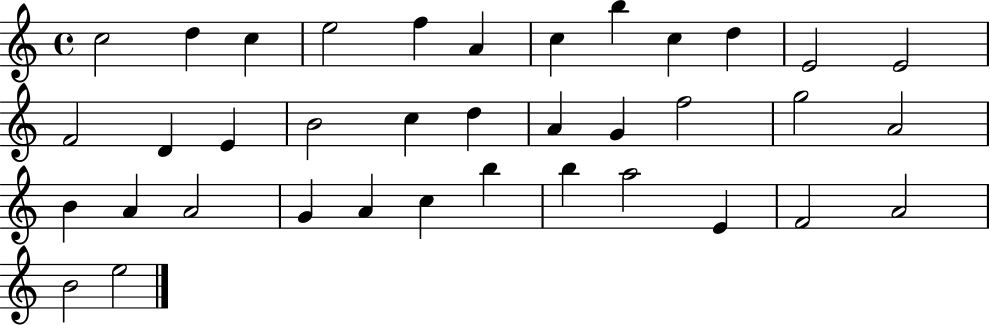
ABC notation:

X:1
T:
M:C
L:1/8
K:C
c4 d2 c2 | e4 f2 A2 | c2 b2 c2 d2 | E4 E4 |
F4 D2 E2 | B4 c2 d2 | A2 G2 f4 | g4 A4 |
B2 A2 A4 | G2 A2 c2 b2 | b2 a4 E2 | F4 A4 |
B4 e4 |]